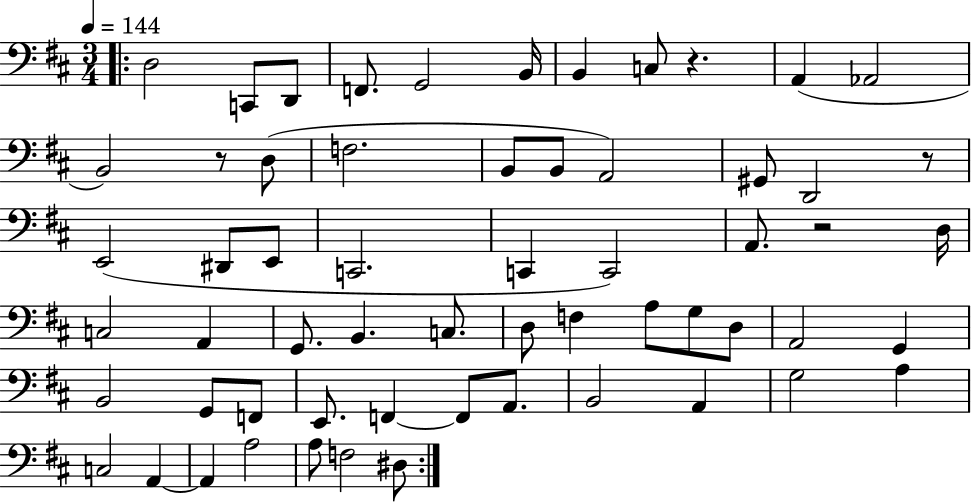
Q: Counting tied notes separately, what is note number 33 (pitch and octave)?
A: F3